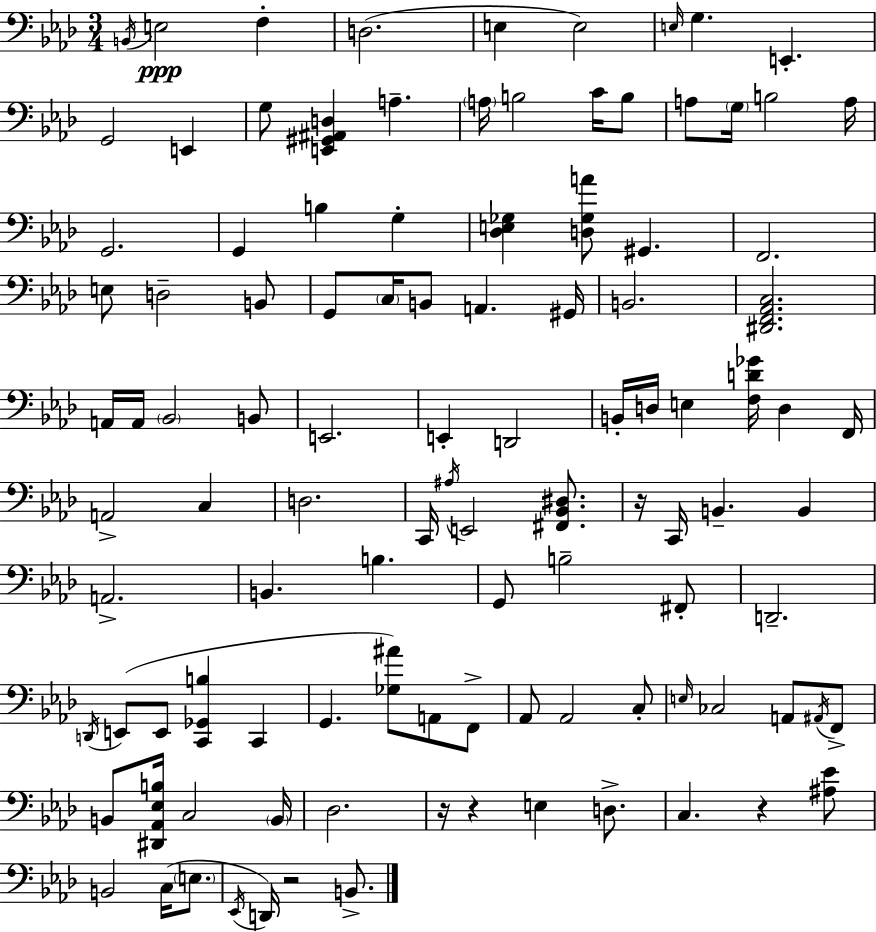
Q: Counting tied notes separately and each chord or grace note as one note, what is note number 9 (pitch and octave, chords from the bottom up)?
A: E2